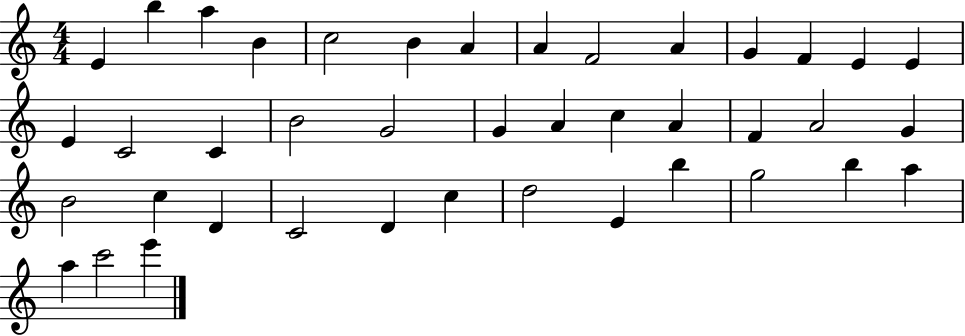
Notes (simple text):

E4/q B5/q A5/q B4/q C5/h B4/q A4/q A4/q F4/h A4/q G4/q F4/q E4/q E4/q E4/q C4/h C4/q B4/h G4/h G4/q A4/q C5/q A4/q F4/q A4/h G4/q B4/h C5/q D4/q C4/h D4/q C5/q D5/h E4/q B5/q G5/h B5/q A5/q A5/q C6/h E6/q